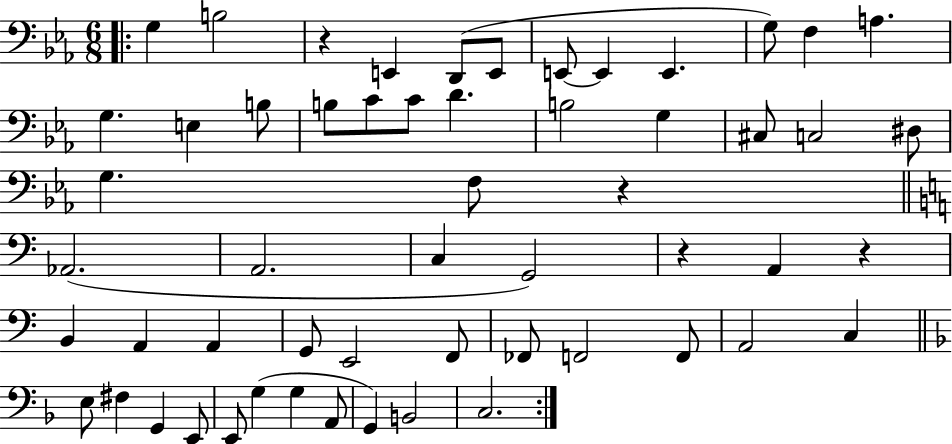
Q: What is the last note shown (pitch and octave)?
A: C3